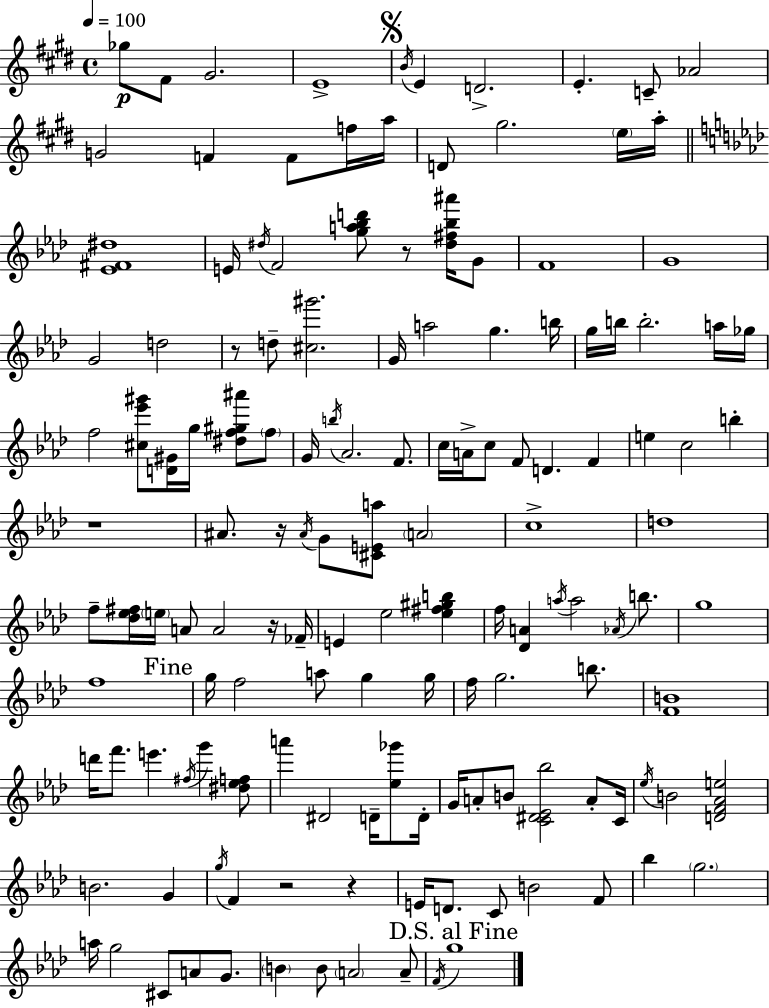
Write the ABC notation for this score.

X:1
T:
M:C
L:1/8
Q:1/4=100
K:E
!p!_g F ^G6 | !accent!E8 !segno!| {/B/2} E2 !accent!=D6 | .E3 !tenuto!=C _A4 |
=G4 =F2 =F =f/2 a/2 | =D g6 e/2 .a/2 ||
K:Fm
[E^F^d]8 | =E/2 {/^d/2} F4 [g=ab=d'] z [^d^fb^a']/2 G | F8 | G8 |
G4 =d4 | z !tenuto!=d [^c^g']6 | G/2 =a4 g3 =b/2 | g/2 =b/2 .=b6 =a/2 _g/2 |
f4 [^ce'^g'] [=D^G]/2 =g/2 [^df^g^a'] f | G/2 {/=b/2} A6 F3/2 | c/2 !accent!=A/2 c F =D3 F2 | =e2 c4 .=b2 |
z8 | ^A3/2 z/2 {/^A/2} G [^C=E=a] =A4 | !accent!c8 | =d8 |
!tenuto!f [de^f]/2 =e/2 =A =A4 z/2 !tenuto!_F/2 | =E2 _e4 [_e^f^g=b]2 | f/2 [D=A]2 {/=a/2} =a4 {/_A/2} =b3/2 | g8 |
f8 "^Fine"| g/2 f4 =a g2 g/2 | f/2 g6 =b3/2 | [F=B]8 |
=d'/2 f'3/2 =e'3 {/^f/2} g'2 [^d_e=f] | =a'2 ^D4 !tenuto!=D/2 [e_g'] .=D/2 | G/2 .=A =B [C^DE_b]4 .=A C/2 | {/e/2} =B4 [=DFA=e]4 |
=B6 G2 | {/g/2} F2 z4 z2 | =E/2 =D3/2 C =B4 F | b2 g6 |
=a/2 g4 ^C =A G3/2 | =B2 =B =A4 !tenuto!=A | {/F/2} g8 "^D.S. al Fine"|]